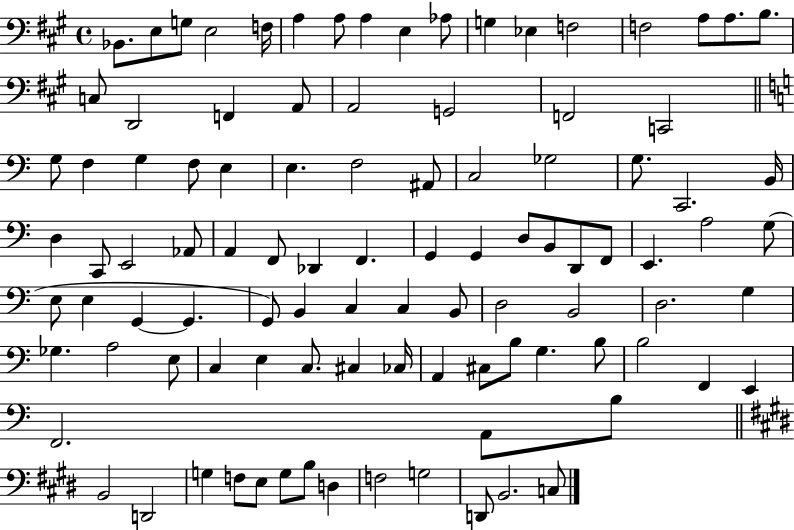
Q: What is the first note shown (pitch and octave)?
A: Bb2